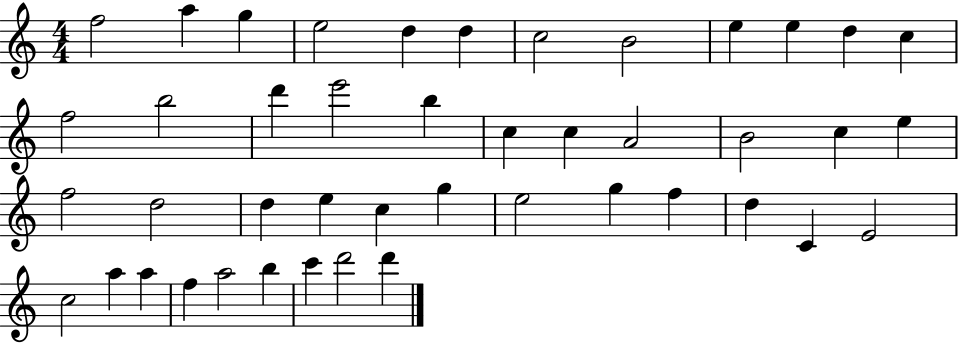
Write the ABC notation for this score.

X:1
T:
M:4/4
L:1/8
K:C
f4 a2 g2 | e4 d2 d2 | c4 B4 | e2 e2 d2 c2 |
f4 b4 | d'2 e'4 b2 | c2 c2 A4 | B4 c2 e2 |
f4 d4 | d2 e2 c2 g2 | e4 g2 f2 | d2 C2 E4 |
c4 a2 a2 | f2 a4 b2 | c'2 d'4 d'2 |]